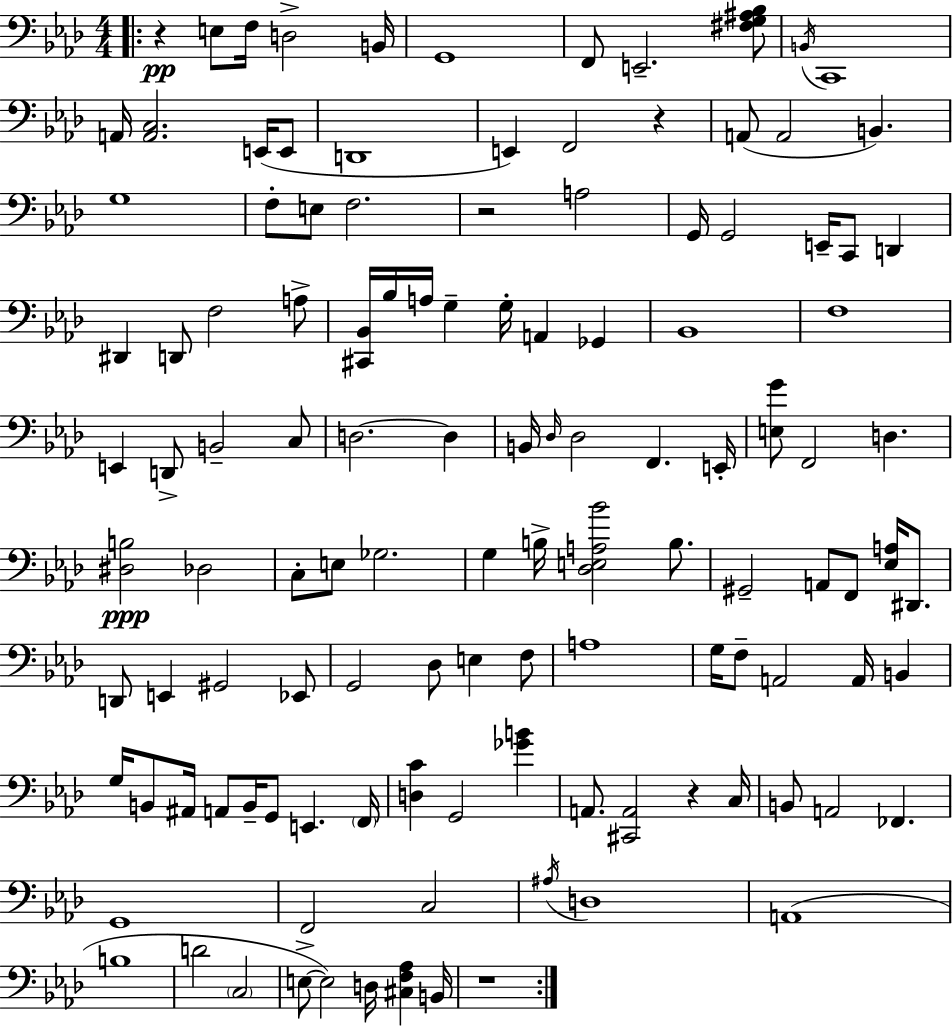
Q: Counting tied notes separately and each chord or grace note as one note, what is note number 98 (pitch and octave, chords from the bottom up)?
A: [C#2,A2]